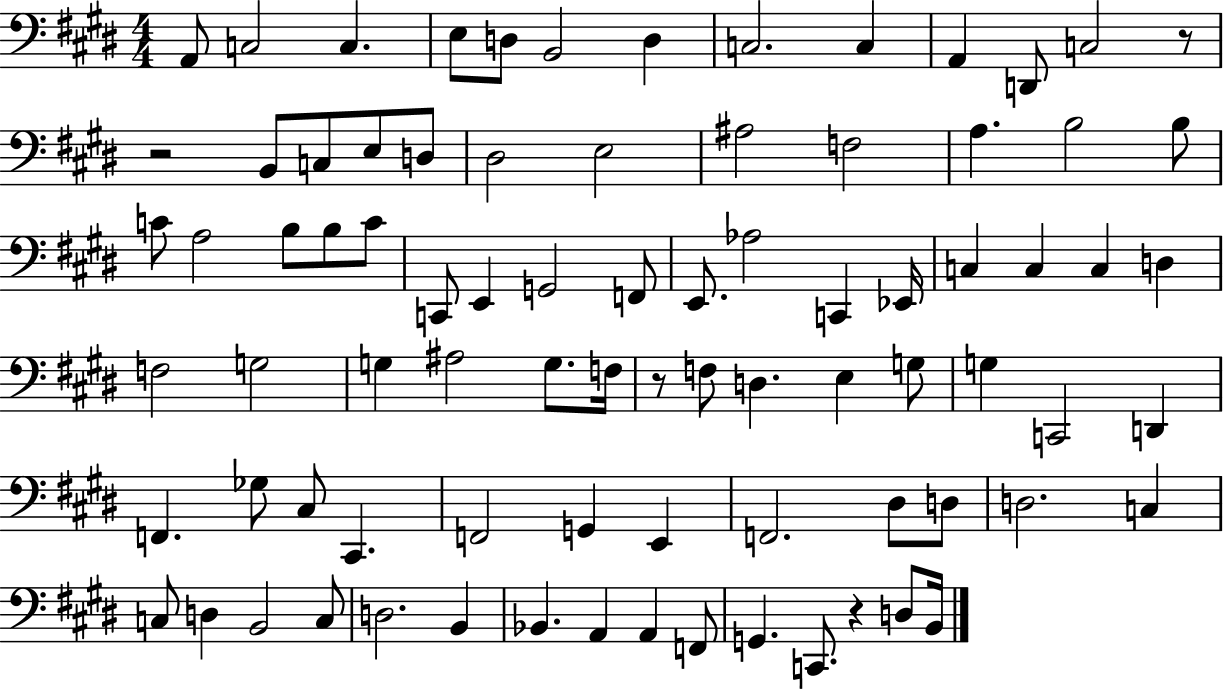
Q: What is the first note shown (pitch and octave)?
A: A2